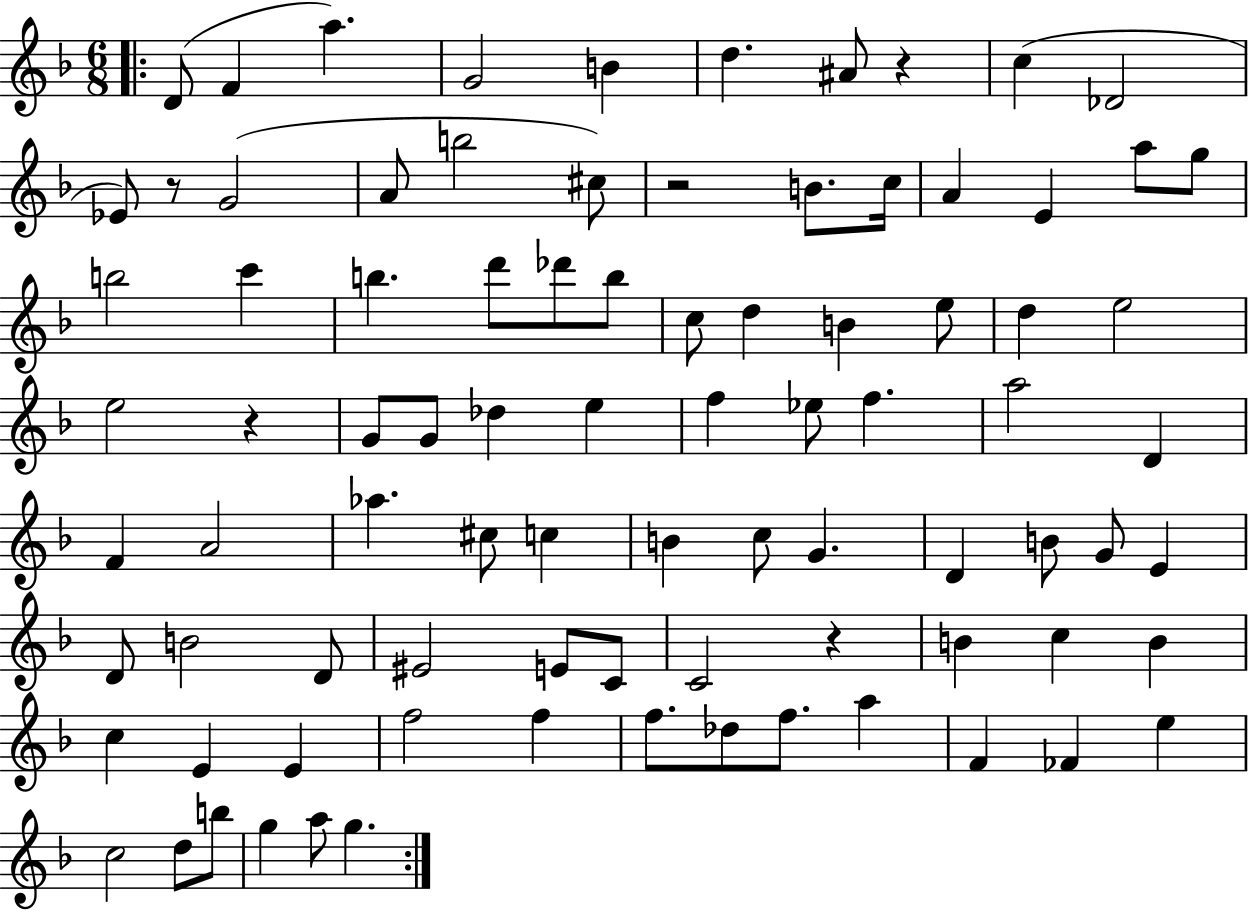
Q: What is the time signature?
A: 6/8